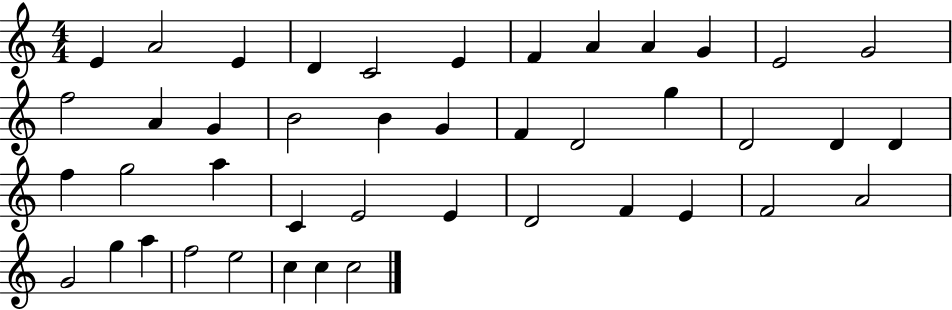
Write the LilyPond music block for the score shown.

{
  \clef treble
  \numericTimeSignature
  \time 4/4
  \key c \major
  e'4 a'2 e'4 | d'4 c'2 e'4 | f'4 a'4 a'4 g'4 | e'2 g'2 | \break f''2 a'4 g'4 | b'2 b'4 g'4 | f'4 d'2 g''4 | d'2 d'4 d'4 | \break f''4 g''2 a''4 | c'4 e'2 e'4 | d'2 f'4 e'4 | f'2 a'2 | \break g'2 g''4 a''4 | f''2 e''2 | c''4 c''4 c''2 | \bar "|."
}